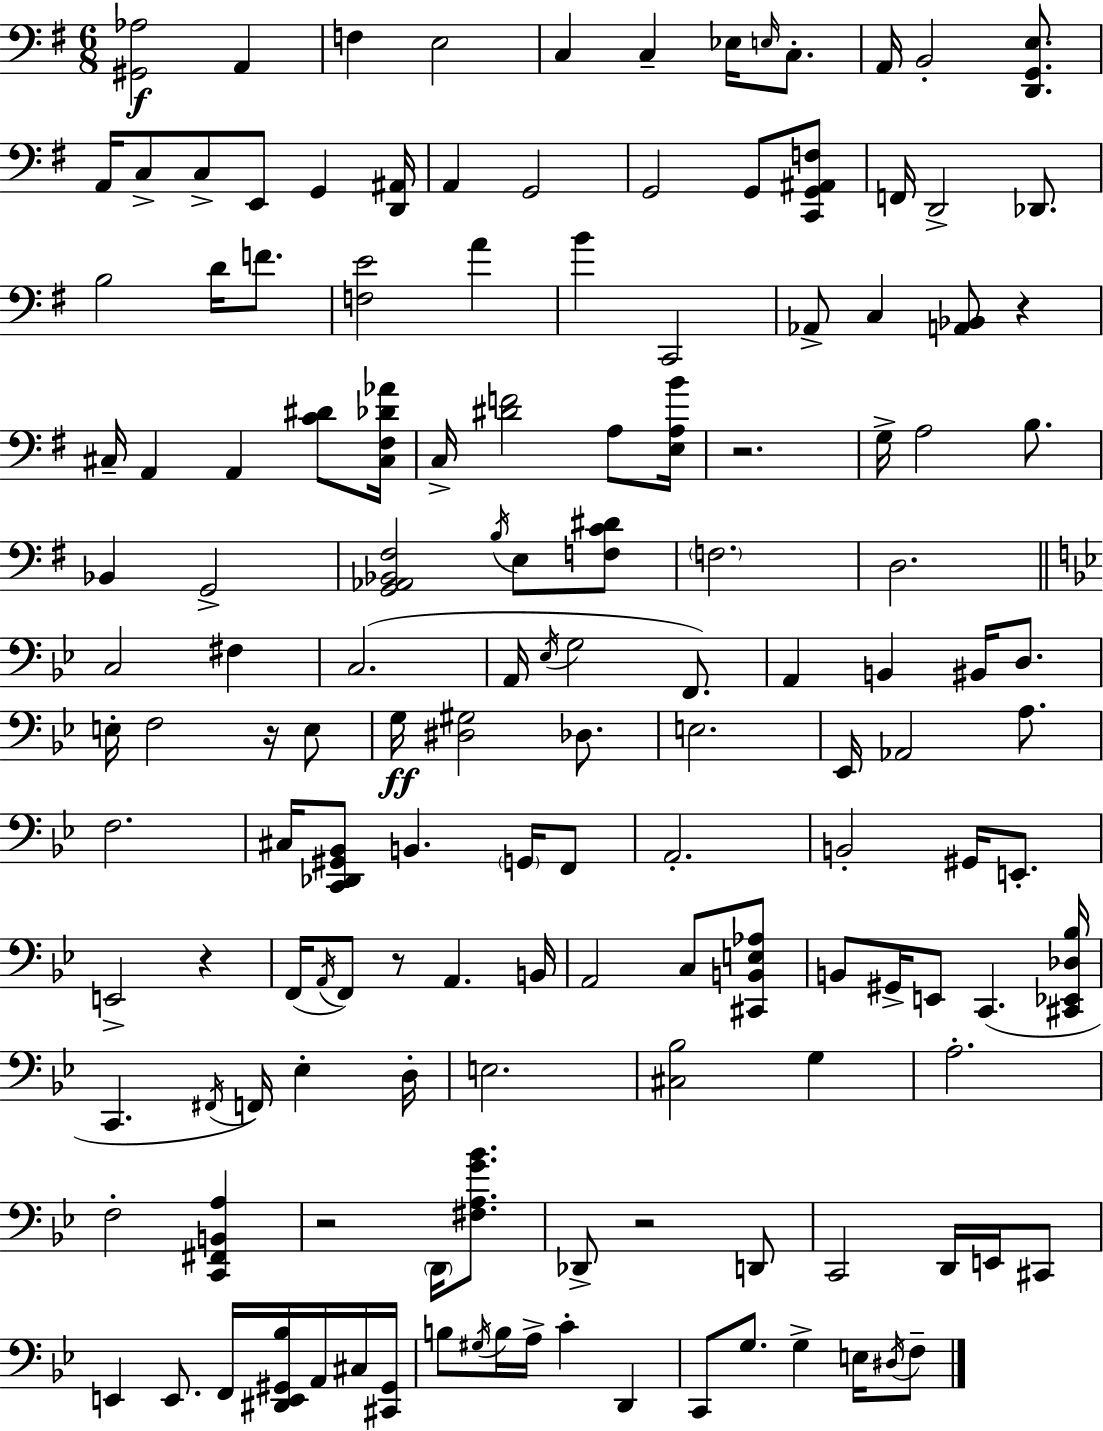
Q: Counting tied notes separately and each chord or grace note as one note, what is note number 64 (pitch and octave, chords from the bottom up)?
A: A2